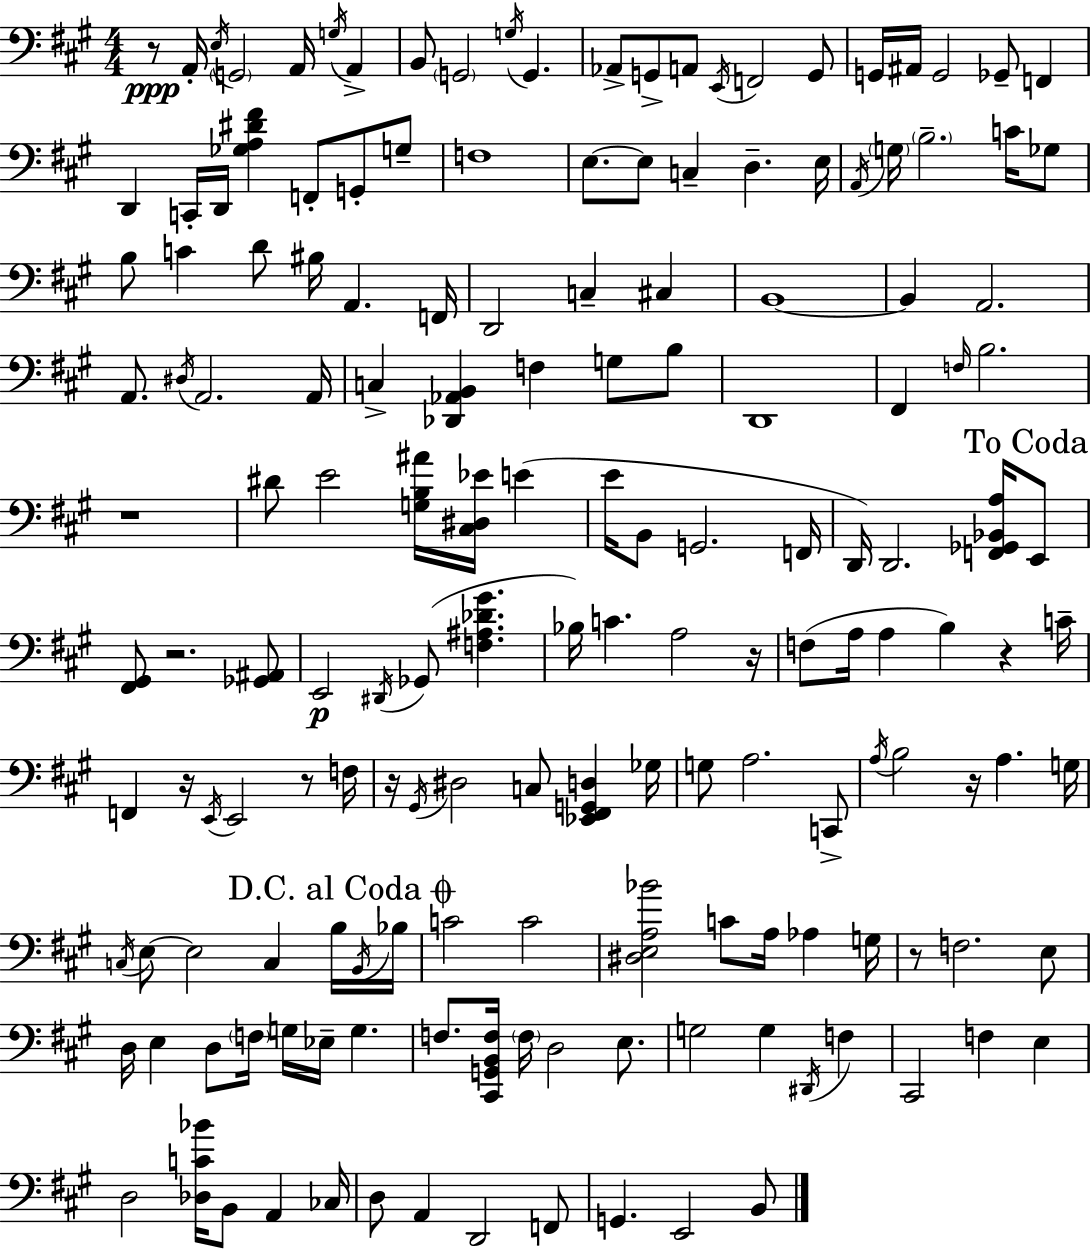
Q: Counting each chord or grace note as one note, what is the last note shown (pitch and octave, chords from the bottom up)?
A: B2